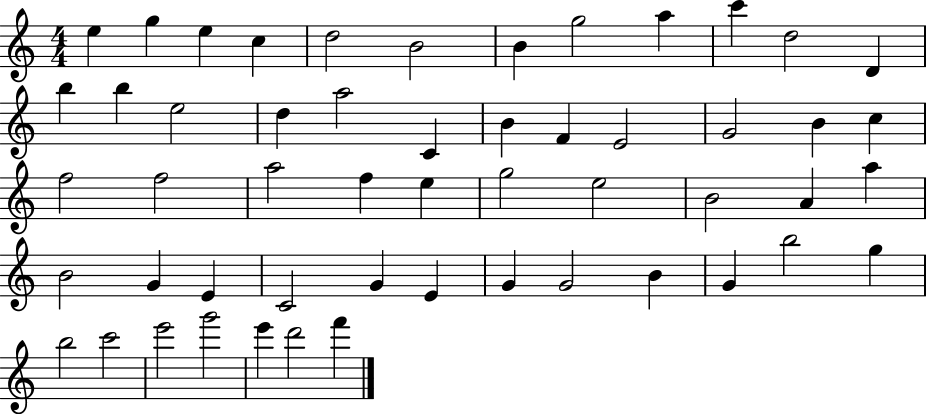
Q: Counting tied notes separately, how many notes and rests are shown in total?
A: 53